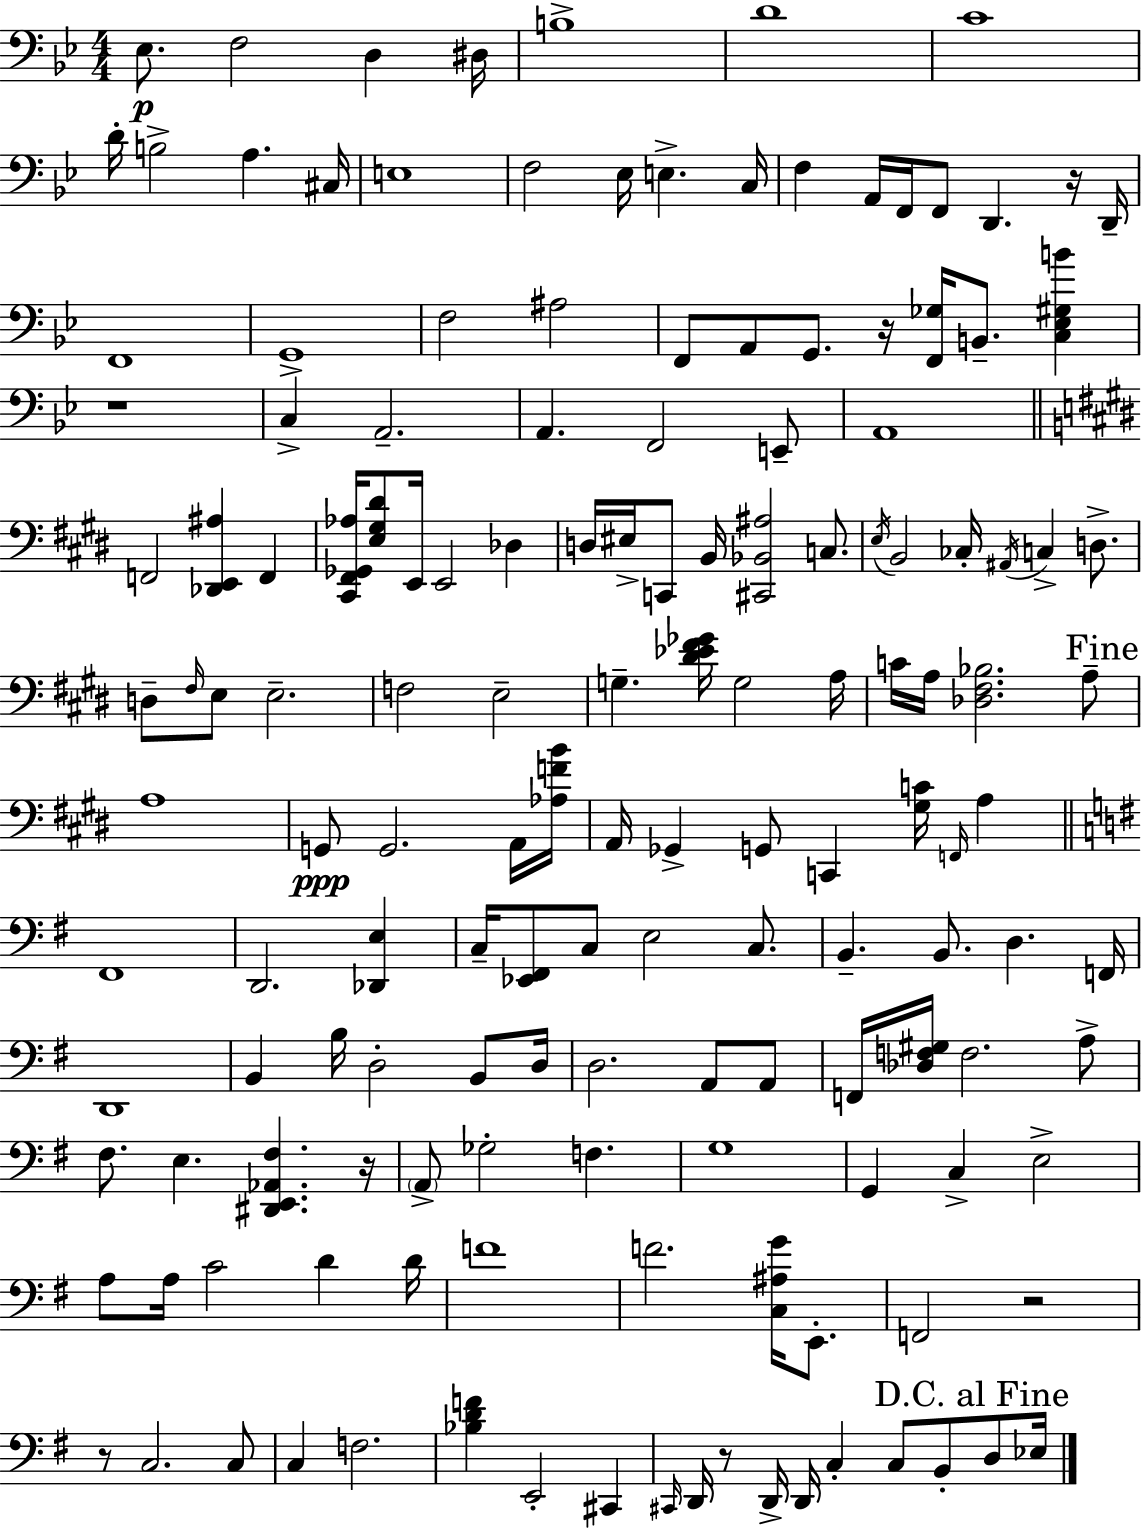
X:1
T:
M:4/4
L:1/8
K:Bb clef=bass
!p!E,3/2 F,4 D,2 ^D,/2 | !accent!=B,8 | D8 | C8 |
.D/2 !accent!=B,4 A,3 ^C,/2 | =E,8 | F,4 E,/2 !accent!=E,3 C,/2 | F,2 A,,/2 F,,/2 F,, D,,3 z/2 !tenuto!D,,/2 |
F,,8 | !accent!G,,8 | F,4 ^A,4 | F,, A,, G,,3/2 z/2 [F,,_G,]/2 !tenuto!=B,,3/2 [C,E,^G,=B]2 |
z8 | !accent!C,2 !tenuto!A,,6 | A,,3 F,,4 !tenuto!=E,, | A,,8 ||
K:E clef=bass
=F,,4 [_D,,E,,^A,]2 =F,,2 | [C,,F,,_G,,_A,]/2 [E,^G,D] E,,/2 E,,4 _D,2 | =D,/2 !accent!^E,/2 =C,, B,,/2 [^C,,_B,,^A,]4 =C,3/2 | {/E,/2} B,,4 ._C,/2 {/^A,,/2} !accent!=C,2 !accent!=D,3/2 |
!tenuto!=D, {F,/2} E, !tenuto!E,6 | =F,4 !tenuto!E,4 | !tenuto!=G,3 [D_EF_G]/2 =G,4 A,/2 | =C/2 A,/2 [_D,F,_B,]6 !tenuto!A, "^Fine"|
A,8 | !ppp!=G,, =G,,6 A,,/2 [_A,=FB]/2 | A,,/2 !accent!_G,,2 =G,, =C,,2 [^G,=C]/2 {=F,,/2} A,2 ||
K:G clef=bass
F,,8 | D,,6 [_D,,E,]2 | !tenuto!C,/2 [_E,,F,,] C, =E,4 C,3/2 | !tenuto!B,,3 B,,3/2 D,3 =F,,/2 |
D,,8 | B,,2 B,/2 .D,4 B,, D,/2 | D,6 A,, A,, | =F,,/2 [_D,=F,^G,]/2 =F,6 !accent!A, |
F,3/2 E,3 [^D,,E,,_A,,F,]3 z/2 | !accent!A,, ._G,4 =F,3 | G,8 | G,,2 !accent!C,2 !accent!E,4 |
A, A,/2 C4 D2 D/2 | =F8 | =F6 [C,^A,G]/2 .E,,3/2 | =F,,4 z4 |
z C,6 C, | C,2 =F,6 | [_B,D=F]2 .E,,4 ^C,,2 | {^C,,/2} D,,/2 z !accent!D,,/2 D,,/2 .=C,2 =C, .B,, D, _E,/2 "^D.C. al Fine"|]